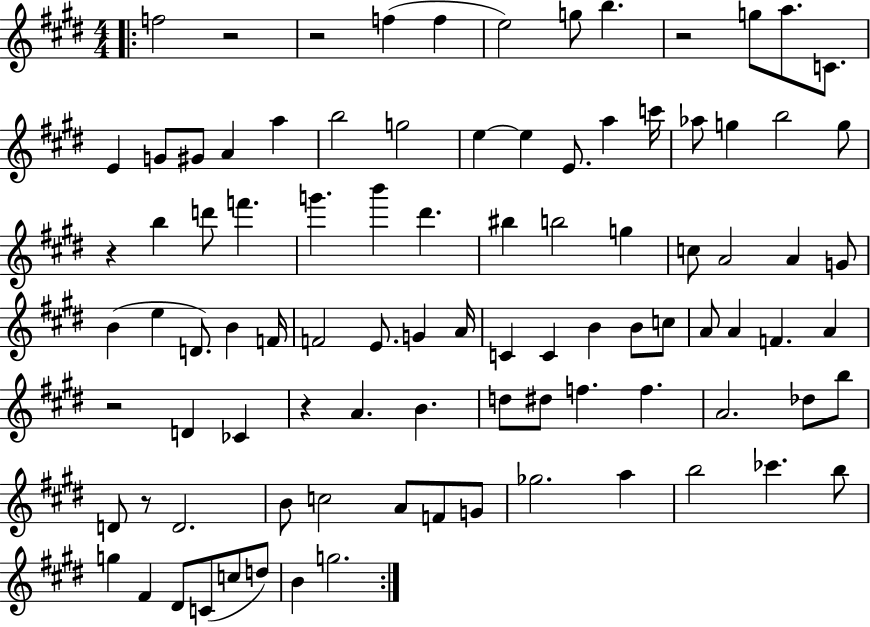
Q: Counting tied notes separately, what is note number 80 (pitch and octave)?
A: G5